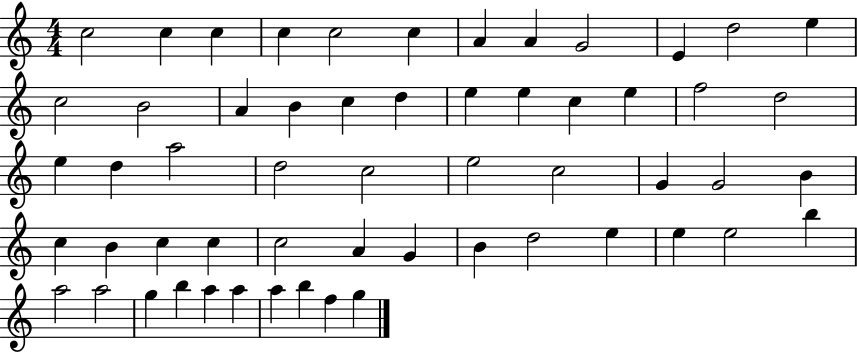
{
  \clef treble
  \numericTimeSignature
  \time 4/4
  \key c \major
  c''2 c''4 c''4 | c''4 c''2 c''4 | a'4 a'4 g'2 | e'4 d''2 e''4 | \break c''2 b'2 | a'4 b'4 c''4 d''4 | e''4 e''4 c''4 e''4 | f''2 d''2 | \break e''4 d''4 a''2 | d''2 c''2 | e''2 c''2 | g'4 g'2 b'4 | \break c''4 b'4 c''4 c''4 | c''2 a'4 g'4 | b'4 d''2 e''4 | e''4 e''2 b''4 | \break a''2 a''2 | g''4 b''4 a''4 a''4 | a''4 b''4 f''4 g''4 | \bar "|."
}